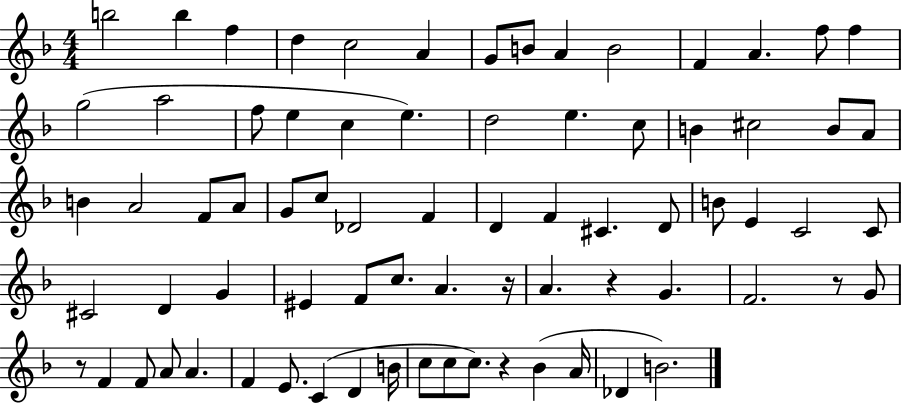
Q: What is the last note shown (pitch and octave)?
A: B4